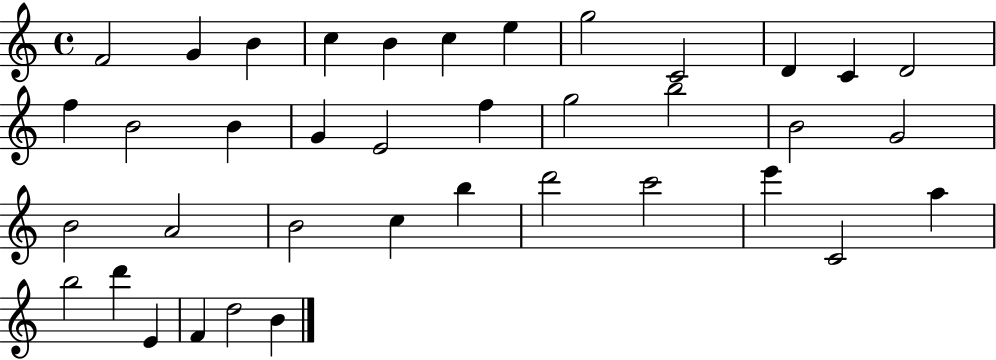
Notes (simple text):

F4/h G4/q B4/q C5/q B4/q C5/q E5/q G5/h C4/h D4/q C4/q D4/h F5/q B4/h B4/q G4/q E4/h F5/q G5/h B5/h B4/h G4/h B4/h A4/h B4/h C5/q B5/q D6/h C6/h E6/q C4/h A5/q B5/h D6/q E4/q F4/q D5/h B4/q